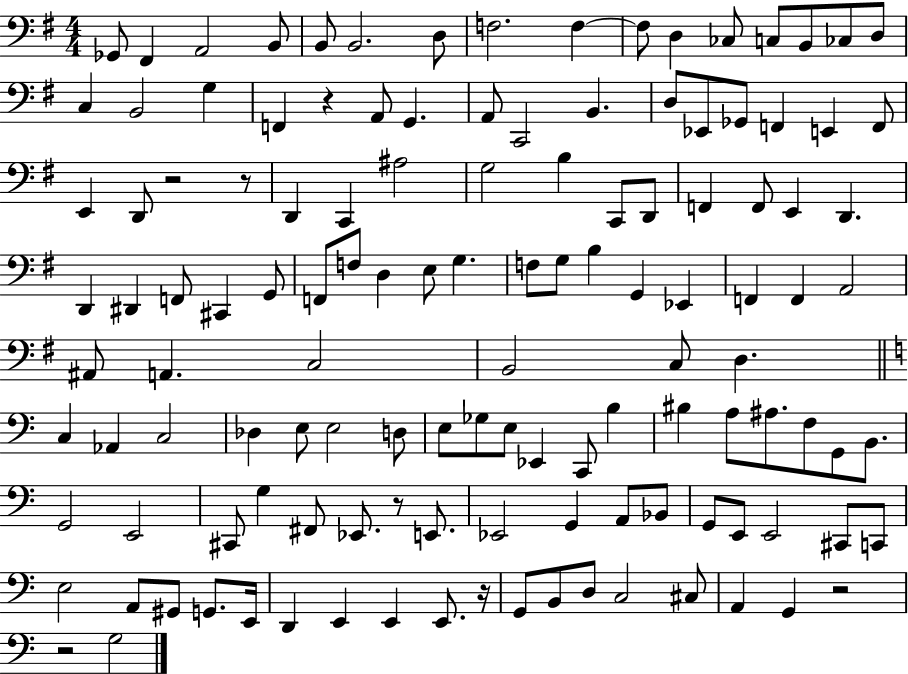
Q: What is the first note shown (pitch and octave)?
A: Gb2